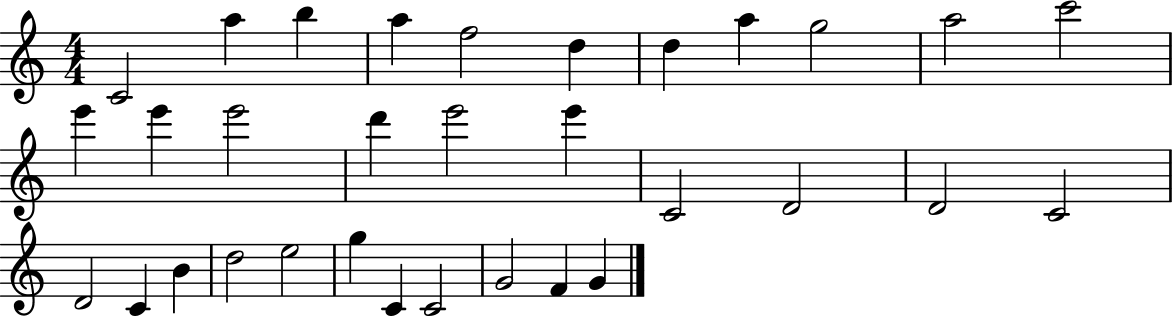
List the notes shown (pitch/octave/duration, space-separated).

C4/h A5/q B5/q A5/q F5/h D5/q D5/q A5/q G5/h A5/h C6/h E6/q E6/q E6/h D6/q E6/h E6/q C4/h D4/h D4/h C4/h D4/h C4/q B4/q D5/h E5/h G5/q C4/q C4/h G4/h F4/q G4/q